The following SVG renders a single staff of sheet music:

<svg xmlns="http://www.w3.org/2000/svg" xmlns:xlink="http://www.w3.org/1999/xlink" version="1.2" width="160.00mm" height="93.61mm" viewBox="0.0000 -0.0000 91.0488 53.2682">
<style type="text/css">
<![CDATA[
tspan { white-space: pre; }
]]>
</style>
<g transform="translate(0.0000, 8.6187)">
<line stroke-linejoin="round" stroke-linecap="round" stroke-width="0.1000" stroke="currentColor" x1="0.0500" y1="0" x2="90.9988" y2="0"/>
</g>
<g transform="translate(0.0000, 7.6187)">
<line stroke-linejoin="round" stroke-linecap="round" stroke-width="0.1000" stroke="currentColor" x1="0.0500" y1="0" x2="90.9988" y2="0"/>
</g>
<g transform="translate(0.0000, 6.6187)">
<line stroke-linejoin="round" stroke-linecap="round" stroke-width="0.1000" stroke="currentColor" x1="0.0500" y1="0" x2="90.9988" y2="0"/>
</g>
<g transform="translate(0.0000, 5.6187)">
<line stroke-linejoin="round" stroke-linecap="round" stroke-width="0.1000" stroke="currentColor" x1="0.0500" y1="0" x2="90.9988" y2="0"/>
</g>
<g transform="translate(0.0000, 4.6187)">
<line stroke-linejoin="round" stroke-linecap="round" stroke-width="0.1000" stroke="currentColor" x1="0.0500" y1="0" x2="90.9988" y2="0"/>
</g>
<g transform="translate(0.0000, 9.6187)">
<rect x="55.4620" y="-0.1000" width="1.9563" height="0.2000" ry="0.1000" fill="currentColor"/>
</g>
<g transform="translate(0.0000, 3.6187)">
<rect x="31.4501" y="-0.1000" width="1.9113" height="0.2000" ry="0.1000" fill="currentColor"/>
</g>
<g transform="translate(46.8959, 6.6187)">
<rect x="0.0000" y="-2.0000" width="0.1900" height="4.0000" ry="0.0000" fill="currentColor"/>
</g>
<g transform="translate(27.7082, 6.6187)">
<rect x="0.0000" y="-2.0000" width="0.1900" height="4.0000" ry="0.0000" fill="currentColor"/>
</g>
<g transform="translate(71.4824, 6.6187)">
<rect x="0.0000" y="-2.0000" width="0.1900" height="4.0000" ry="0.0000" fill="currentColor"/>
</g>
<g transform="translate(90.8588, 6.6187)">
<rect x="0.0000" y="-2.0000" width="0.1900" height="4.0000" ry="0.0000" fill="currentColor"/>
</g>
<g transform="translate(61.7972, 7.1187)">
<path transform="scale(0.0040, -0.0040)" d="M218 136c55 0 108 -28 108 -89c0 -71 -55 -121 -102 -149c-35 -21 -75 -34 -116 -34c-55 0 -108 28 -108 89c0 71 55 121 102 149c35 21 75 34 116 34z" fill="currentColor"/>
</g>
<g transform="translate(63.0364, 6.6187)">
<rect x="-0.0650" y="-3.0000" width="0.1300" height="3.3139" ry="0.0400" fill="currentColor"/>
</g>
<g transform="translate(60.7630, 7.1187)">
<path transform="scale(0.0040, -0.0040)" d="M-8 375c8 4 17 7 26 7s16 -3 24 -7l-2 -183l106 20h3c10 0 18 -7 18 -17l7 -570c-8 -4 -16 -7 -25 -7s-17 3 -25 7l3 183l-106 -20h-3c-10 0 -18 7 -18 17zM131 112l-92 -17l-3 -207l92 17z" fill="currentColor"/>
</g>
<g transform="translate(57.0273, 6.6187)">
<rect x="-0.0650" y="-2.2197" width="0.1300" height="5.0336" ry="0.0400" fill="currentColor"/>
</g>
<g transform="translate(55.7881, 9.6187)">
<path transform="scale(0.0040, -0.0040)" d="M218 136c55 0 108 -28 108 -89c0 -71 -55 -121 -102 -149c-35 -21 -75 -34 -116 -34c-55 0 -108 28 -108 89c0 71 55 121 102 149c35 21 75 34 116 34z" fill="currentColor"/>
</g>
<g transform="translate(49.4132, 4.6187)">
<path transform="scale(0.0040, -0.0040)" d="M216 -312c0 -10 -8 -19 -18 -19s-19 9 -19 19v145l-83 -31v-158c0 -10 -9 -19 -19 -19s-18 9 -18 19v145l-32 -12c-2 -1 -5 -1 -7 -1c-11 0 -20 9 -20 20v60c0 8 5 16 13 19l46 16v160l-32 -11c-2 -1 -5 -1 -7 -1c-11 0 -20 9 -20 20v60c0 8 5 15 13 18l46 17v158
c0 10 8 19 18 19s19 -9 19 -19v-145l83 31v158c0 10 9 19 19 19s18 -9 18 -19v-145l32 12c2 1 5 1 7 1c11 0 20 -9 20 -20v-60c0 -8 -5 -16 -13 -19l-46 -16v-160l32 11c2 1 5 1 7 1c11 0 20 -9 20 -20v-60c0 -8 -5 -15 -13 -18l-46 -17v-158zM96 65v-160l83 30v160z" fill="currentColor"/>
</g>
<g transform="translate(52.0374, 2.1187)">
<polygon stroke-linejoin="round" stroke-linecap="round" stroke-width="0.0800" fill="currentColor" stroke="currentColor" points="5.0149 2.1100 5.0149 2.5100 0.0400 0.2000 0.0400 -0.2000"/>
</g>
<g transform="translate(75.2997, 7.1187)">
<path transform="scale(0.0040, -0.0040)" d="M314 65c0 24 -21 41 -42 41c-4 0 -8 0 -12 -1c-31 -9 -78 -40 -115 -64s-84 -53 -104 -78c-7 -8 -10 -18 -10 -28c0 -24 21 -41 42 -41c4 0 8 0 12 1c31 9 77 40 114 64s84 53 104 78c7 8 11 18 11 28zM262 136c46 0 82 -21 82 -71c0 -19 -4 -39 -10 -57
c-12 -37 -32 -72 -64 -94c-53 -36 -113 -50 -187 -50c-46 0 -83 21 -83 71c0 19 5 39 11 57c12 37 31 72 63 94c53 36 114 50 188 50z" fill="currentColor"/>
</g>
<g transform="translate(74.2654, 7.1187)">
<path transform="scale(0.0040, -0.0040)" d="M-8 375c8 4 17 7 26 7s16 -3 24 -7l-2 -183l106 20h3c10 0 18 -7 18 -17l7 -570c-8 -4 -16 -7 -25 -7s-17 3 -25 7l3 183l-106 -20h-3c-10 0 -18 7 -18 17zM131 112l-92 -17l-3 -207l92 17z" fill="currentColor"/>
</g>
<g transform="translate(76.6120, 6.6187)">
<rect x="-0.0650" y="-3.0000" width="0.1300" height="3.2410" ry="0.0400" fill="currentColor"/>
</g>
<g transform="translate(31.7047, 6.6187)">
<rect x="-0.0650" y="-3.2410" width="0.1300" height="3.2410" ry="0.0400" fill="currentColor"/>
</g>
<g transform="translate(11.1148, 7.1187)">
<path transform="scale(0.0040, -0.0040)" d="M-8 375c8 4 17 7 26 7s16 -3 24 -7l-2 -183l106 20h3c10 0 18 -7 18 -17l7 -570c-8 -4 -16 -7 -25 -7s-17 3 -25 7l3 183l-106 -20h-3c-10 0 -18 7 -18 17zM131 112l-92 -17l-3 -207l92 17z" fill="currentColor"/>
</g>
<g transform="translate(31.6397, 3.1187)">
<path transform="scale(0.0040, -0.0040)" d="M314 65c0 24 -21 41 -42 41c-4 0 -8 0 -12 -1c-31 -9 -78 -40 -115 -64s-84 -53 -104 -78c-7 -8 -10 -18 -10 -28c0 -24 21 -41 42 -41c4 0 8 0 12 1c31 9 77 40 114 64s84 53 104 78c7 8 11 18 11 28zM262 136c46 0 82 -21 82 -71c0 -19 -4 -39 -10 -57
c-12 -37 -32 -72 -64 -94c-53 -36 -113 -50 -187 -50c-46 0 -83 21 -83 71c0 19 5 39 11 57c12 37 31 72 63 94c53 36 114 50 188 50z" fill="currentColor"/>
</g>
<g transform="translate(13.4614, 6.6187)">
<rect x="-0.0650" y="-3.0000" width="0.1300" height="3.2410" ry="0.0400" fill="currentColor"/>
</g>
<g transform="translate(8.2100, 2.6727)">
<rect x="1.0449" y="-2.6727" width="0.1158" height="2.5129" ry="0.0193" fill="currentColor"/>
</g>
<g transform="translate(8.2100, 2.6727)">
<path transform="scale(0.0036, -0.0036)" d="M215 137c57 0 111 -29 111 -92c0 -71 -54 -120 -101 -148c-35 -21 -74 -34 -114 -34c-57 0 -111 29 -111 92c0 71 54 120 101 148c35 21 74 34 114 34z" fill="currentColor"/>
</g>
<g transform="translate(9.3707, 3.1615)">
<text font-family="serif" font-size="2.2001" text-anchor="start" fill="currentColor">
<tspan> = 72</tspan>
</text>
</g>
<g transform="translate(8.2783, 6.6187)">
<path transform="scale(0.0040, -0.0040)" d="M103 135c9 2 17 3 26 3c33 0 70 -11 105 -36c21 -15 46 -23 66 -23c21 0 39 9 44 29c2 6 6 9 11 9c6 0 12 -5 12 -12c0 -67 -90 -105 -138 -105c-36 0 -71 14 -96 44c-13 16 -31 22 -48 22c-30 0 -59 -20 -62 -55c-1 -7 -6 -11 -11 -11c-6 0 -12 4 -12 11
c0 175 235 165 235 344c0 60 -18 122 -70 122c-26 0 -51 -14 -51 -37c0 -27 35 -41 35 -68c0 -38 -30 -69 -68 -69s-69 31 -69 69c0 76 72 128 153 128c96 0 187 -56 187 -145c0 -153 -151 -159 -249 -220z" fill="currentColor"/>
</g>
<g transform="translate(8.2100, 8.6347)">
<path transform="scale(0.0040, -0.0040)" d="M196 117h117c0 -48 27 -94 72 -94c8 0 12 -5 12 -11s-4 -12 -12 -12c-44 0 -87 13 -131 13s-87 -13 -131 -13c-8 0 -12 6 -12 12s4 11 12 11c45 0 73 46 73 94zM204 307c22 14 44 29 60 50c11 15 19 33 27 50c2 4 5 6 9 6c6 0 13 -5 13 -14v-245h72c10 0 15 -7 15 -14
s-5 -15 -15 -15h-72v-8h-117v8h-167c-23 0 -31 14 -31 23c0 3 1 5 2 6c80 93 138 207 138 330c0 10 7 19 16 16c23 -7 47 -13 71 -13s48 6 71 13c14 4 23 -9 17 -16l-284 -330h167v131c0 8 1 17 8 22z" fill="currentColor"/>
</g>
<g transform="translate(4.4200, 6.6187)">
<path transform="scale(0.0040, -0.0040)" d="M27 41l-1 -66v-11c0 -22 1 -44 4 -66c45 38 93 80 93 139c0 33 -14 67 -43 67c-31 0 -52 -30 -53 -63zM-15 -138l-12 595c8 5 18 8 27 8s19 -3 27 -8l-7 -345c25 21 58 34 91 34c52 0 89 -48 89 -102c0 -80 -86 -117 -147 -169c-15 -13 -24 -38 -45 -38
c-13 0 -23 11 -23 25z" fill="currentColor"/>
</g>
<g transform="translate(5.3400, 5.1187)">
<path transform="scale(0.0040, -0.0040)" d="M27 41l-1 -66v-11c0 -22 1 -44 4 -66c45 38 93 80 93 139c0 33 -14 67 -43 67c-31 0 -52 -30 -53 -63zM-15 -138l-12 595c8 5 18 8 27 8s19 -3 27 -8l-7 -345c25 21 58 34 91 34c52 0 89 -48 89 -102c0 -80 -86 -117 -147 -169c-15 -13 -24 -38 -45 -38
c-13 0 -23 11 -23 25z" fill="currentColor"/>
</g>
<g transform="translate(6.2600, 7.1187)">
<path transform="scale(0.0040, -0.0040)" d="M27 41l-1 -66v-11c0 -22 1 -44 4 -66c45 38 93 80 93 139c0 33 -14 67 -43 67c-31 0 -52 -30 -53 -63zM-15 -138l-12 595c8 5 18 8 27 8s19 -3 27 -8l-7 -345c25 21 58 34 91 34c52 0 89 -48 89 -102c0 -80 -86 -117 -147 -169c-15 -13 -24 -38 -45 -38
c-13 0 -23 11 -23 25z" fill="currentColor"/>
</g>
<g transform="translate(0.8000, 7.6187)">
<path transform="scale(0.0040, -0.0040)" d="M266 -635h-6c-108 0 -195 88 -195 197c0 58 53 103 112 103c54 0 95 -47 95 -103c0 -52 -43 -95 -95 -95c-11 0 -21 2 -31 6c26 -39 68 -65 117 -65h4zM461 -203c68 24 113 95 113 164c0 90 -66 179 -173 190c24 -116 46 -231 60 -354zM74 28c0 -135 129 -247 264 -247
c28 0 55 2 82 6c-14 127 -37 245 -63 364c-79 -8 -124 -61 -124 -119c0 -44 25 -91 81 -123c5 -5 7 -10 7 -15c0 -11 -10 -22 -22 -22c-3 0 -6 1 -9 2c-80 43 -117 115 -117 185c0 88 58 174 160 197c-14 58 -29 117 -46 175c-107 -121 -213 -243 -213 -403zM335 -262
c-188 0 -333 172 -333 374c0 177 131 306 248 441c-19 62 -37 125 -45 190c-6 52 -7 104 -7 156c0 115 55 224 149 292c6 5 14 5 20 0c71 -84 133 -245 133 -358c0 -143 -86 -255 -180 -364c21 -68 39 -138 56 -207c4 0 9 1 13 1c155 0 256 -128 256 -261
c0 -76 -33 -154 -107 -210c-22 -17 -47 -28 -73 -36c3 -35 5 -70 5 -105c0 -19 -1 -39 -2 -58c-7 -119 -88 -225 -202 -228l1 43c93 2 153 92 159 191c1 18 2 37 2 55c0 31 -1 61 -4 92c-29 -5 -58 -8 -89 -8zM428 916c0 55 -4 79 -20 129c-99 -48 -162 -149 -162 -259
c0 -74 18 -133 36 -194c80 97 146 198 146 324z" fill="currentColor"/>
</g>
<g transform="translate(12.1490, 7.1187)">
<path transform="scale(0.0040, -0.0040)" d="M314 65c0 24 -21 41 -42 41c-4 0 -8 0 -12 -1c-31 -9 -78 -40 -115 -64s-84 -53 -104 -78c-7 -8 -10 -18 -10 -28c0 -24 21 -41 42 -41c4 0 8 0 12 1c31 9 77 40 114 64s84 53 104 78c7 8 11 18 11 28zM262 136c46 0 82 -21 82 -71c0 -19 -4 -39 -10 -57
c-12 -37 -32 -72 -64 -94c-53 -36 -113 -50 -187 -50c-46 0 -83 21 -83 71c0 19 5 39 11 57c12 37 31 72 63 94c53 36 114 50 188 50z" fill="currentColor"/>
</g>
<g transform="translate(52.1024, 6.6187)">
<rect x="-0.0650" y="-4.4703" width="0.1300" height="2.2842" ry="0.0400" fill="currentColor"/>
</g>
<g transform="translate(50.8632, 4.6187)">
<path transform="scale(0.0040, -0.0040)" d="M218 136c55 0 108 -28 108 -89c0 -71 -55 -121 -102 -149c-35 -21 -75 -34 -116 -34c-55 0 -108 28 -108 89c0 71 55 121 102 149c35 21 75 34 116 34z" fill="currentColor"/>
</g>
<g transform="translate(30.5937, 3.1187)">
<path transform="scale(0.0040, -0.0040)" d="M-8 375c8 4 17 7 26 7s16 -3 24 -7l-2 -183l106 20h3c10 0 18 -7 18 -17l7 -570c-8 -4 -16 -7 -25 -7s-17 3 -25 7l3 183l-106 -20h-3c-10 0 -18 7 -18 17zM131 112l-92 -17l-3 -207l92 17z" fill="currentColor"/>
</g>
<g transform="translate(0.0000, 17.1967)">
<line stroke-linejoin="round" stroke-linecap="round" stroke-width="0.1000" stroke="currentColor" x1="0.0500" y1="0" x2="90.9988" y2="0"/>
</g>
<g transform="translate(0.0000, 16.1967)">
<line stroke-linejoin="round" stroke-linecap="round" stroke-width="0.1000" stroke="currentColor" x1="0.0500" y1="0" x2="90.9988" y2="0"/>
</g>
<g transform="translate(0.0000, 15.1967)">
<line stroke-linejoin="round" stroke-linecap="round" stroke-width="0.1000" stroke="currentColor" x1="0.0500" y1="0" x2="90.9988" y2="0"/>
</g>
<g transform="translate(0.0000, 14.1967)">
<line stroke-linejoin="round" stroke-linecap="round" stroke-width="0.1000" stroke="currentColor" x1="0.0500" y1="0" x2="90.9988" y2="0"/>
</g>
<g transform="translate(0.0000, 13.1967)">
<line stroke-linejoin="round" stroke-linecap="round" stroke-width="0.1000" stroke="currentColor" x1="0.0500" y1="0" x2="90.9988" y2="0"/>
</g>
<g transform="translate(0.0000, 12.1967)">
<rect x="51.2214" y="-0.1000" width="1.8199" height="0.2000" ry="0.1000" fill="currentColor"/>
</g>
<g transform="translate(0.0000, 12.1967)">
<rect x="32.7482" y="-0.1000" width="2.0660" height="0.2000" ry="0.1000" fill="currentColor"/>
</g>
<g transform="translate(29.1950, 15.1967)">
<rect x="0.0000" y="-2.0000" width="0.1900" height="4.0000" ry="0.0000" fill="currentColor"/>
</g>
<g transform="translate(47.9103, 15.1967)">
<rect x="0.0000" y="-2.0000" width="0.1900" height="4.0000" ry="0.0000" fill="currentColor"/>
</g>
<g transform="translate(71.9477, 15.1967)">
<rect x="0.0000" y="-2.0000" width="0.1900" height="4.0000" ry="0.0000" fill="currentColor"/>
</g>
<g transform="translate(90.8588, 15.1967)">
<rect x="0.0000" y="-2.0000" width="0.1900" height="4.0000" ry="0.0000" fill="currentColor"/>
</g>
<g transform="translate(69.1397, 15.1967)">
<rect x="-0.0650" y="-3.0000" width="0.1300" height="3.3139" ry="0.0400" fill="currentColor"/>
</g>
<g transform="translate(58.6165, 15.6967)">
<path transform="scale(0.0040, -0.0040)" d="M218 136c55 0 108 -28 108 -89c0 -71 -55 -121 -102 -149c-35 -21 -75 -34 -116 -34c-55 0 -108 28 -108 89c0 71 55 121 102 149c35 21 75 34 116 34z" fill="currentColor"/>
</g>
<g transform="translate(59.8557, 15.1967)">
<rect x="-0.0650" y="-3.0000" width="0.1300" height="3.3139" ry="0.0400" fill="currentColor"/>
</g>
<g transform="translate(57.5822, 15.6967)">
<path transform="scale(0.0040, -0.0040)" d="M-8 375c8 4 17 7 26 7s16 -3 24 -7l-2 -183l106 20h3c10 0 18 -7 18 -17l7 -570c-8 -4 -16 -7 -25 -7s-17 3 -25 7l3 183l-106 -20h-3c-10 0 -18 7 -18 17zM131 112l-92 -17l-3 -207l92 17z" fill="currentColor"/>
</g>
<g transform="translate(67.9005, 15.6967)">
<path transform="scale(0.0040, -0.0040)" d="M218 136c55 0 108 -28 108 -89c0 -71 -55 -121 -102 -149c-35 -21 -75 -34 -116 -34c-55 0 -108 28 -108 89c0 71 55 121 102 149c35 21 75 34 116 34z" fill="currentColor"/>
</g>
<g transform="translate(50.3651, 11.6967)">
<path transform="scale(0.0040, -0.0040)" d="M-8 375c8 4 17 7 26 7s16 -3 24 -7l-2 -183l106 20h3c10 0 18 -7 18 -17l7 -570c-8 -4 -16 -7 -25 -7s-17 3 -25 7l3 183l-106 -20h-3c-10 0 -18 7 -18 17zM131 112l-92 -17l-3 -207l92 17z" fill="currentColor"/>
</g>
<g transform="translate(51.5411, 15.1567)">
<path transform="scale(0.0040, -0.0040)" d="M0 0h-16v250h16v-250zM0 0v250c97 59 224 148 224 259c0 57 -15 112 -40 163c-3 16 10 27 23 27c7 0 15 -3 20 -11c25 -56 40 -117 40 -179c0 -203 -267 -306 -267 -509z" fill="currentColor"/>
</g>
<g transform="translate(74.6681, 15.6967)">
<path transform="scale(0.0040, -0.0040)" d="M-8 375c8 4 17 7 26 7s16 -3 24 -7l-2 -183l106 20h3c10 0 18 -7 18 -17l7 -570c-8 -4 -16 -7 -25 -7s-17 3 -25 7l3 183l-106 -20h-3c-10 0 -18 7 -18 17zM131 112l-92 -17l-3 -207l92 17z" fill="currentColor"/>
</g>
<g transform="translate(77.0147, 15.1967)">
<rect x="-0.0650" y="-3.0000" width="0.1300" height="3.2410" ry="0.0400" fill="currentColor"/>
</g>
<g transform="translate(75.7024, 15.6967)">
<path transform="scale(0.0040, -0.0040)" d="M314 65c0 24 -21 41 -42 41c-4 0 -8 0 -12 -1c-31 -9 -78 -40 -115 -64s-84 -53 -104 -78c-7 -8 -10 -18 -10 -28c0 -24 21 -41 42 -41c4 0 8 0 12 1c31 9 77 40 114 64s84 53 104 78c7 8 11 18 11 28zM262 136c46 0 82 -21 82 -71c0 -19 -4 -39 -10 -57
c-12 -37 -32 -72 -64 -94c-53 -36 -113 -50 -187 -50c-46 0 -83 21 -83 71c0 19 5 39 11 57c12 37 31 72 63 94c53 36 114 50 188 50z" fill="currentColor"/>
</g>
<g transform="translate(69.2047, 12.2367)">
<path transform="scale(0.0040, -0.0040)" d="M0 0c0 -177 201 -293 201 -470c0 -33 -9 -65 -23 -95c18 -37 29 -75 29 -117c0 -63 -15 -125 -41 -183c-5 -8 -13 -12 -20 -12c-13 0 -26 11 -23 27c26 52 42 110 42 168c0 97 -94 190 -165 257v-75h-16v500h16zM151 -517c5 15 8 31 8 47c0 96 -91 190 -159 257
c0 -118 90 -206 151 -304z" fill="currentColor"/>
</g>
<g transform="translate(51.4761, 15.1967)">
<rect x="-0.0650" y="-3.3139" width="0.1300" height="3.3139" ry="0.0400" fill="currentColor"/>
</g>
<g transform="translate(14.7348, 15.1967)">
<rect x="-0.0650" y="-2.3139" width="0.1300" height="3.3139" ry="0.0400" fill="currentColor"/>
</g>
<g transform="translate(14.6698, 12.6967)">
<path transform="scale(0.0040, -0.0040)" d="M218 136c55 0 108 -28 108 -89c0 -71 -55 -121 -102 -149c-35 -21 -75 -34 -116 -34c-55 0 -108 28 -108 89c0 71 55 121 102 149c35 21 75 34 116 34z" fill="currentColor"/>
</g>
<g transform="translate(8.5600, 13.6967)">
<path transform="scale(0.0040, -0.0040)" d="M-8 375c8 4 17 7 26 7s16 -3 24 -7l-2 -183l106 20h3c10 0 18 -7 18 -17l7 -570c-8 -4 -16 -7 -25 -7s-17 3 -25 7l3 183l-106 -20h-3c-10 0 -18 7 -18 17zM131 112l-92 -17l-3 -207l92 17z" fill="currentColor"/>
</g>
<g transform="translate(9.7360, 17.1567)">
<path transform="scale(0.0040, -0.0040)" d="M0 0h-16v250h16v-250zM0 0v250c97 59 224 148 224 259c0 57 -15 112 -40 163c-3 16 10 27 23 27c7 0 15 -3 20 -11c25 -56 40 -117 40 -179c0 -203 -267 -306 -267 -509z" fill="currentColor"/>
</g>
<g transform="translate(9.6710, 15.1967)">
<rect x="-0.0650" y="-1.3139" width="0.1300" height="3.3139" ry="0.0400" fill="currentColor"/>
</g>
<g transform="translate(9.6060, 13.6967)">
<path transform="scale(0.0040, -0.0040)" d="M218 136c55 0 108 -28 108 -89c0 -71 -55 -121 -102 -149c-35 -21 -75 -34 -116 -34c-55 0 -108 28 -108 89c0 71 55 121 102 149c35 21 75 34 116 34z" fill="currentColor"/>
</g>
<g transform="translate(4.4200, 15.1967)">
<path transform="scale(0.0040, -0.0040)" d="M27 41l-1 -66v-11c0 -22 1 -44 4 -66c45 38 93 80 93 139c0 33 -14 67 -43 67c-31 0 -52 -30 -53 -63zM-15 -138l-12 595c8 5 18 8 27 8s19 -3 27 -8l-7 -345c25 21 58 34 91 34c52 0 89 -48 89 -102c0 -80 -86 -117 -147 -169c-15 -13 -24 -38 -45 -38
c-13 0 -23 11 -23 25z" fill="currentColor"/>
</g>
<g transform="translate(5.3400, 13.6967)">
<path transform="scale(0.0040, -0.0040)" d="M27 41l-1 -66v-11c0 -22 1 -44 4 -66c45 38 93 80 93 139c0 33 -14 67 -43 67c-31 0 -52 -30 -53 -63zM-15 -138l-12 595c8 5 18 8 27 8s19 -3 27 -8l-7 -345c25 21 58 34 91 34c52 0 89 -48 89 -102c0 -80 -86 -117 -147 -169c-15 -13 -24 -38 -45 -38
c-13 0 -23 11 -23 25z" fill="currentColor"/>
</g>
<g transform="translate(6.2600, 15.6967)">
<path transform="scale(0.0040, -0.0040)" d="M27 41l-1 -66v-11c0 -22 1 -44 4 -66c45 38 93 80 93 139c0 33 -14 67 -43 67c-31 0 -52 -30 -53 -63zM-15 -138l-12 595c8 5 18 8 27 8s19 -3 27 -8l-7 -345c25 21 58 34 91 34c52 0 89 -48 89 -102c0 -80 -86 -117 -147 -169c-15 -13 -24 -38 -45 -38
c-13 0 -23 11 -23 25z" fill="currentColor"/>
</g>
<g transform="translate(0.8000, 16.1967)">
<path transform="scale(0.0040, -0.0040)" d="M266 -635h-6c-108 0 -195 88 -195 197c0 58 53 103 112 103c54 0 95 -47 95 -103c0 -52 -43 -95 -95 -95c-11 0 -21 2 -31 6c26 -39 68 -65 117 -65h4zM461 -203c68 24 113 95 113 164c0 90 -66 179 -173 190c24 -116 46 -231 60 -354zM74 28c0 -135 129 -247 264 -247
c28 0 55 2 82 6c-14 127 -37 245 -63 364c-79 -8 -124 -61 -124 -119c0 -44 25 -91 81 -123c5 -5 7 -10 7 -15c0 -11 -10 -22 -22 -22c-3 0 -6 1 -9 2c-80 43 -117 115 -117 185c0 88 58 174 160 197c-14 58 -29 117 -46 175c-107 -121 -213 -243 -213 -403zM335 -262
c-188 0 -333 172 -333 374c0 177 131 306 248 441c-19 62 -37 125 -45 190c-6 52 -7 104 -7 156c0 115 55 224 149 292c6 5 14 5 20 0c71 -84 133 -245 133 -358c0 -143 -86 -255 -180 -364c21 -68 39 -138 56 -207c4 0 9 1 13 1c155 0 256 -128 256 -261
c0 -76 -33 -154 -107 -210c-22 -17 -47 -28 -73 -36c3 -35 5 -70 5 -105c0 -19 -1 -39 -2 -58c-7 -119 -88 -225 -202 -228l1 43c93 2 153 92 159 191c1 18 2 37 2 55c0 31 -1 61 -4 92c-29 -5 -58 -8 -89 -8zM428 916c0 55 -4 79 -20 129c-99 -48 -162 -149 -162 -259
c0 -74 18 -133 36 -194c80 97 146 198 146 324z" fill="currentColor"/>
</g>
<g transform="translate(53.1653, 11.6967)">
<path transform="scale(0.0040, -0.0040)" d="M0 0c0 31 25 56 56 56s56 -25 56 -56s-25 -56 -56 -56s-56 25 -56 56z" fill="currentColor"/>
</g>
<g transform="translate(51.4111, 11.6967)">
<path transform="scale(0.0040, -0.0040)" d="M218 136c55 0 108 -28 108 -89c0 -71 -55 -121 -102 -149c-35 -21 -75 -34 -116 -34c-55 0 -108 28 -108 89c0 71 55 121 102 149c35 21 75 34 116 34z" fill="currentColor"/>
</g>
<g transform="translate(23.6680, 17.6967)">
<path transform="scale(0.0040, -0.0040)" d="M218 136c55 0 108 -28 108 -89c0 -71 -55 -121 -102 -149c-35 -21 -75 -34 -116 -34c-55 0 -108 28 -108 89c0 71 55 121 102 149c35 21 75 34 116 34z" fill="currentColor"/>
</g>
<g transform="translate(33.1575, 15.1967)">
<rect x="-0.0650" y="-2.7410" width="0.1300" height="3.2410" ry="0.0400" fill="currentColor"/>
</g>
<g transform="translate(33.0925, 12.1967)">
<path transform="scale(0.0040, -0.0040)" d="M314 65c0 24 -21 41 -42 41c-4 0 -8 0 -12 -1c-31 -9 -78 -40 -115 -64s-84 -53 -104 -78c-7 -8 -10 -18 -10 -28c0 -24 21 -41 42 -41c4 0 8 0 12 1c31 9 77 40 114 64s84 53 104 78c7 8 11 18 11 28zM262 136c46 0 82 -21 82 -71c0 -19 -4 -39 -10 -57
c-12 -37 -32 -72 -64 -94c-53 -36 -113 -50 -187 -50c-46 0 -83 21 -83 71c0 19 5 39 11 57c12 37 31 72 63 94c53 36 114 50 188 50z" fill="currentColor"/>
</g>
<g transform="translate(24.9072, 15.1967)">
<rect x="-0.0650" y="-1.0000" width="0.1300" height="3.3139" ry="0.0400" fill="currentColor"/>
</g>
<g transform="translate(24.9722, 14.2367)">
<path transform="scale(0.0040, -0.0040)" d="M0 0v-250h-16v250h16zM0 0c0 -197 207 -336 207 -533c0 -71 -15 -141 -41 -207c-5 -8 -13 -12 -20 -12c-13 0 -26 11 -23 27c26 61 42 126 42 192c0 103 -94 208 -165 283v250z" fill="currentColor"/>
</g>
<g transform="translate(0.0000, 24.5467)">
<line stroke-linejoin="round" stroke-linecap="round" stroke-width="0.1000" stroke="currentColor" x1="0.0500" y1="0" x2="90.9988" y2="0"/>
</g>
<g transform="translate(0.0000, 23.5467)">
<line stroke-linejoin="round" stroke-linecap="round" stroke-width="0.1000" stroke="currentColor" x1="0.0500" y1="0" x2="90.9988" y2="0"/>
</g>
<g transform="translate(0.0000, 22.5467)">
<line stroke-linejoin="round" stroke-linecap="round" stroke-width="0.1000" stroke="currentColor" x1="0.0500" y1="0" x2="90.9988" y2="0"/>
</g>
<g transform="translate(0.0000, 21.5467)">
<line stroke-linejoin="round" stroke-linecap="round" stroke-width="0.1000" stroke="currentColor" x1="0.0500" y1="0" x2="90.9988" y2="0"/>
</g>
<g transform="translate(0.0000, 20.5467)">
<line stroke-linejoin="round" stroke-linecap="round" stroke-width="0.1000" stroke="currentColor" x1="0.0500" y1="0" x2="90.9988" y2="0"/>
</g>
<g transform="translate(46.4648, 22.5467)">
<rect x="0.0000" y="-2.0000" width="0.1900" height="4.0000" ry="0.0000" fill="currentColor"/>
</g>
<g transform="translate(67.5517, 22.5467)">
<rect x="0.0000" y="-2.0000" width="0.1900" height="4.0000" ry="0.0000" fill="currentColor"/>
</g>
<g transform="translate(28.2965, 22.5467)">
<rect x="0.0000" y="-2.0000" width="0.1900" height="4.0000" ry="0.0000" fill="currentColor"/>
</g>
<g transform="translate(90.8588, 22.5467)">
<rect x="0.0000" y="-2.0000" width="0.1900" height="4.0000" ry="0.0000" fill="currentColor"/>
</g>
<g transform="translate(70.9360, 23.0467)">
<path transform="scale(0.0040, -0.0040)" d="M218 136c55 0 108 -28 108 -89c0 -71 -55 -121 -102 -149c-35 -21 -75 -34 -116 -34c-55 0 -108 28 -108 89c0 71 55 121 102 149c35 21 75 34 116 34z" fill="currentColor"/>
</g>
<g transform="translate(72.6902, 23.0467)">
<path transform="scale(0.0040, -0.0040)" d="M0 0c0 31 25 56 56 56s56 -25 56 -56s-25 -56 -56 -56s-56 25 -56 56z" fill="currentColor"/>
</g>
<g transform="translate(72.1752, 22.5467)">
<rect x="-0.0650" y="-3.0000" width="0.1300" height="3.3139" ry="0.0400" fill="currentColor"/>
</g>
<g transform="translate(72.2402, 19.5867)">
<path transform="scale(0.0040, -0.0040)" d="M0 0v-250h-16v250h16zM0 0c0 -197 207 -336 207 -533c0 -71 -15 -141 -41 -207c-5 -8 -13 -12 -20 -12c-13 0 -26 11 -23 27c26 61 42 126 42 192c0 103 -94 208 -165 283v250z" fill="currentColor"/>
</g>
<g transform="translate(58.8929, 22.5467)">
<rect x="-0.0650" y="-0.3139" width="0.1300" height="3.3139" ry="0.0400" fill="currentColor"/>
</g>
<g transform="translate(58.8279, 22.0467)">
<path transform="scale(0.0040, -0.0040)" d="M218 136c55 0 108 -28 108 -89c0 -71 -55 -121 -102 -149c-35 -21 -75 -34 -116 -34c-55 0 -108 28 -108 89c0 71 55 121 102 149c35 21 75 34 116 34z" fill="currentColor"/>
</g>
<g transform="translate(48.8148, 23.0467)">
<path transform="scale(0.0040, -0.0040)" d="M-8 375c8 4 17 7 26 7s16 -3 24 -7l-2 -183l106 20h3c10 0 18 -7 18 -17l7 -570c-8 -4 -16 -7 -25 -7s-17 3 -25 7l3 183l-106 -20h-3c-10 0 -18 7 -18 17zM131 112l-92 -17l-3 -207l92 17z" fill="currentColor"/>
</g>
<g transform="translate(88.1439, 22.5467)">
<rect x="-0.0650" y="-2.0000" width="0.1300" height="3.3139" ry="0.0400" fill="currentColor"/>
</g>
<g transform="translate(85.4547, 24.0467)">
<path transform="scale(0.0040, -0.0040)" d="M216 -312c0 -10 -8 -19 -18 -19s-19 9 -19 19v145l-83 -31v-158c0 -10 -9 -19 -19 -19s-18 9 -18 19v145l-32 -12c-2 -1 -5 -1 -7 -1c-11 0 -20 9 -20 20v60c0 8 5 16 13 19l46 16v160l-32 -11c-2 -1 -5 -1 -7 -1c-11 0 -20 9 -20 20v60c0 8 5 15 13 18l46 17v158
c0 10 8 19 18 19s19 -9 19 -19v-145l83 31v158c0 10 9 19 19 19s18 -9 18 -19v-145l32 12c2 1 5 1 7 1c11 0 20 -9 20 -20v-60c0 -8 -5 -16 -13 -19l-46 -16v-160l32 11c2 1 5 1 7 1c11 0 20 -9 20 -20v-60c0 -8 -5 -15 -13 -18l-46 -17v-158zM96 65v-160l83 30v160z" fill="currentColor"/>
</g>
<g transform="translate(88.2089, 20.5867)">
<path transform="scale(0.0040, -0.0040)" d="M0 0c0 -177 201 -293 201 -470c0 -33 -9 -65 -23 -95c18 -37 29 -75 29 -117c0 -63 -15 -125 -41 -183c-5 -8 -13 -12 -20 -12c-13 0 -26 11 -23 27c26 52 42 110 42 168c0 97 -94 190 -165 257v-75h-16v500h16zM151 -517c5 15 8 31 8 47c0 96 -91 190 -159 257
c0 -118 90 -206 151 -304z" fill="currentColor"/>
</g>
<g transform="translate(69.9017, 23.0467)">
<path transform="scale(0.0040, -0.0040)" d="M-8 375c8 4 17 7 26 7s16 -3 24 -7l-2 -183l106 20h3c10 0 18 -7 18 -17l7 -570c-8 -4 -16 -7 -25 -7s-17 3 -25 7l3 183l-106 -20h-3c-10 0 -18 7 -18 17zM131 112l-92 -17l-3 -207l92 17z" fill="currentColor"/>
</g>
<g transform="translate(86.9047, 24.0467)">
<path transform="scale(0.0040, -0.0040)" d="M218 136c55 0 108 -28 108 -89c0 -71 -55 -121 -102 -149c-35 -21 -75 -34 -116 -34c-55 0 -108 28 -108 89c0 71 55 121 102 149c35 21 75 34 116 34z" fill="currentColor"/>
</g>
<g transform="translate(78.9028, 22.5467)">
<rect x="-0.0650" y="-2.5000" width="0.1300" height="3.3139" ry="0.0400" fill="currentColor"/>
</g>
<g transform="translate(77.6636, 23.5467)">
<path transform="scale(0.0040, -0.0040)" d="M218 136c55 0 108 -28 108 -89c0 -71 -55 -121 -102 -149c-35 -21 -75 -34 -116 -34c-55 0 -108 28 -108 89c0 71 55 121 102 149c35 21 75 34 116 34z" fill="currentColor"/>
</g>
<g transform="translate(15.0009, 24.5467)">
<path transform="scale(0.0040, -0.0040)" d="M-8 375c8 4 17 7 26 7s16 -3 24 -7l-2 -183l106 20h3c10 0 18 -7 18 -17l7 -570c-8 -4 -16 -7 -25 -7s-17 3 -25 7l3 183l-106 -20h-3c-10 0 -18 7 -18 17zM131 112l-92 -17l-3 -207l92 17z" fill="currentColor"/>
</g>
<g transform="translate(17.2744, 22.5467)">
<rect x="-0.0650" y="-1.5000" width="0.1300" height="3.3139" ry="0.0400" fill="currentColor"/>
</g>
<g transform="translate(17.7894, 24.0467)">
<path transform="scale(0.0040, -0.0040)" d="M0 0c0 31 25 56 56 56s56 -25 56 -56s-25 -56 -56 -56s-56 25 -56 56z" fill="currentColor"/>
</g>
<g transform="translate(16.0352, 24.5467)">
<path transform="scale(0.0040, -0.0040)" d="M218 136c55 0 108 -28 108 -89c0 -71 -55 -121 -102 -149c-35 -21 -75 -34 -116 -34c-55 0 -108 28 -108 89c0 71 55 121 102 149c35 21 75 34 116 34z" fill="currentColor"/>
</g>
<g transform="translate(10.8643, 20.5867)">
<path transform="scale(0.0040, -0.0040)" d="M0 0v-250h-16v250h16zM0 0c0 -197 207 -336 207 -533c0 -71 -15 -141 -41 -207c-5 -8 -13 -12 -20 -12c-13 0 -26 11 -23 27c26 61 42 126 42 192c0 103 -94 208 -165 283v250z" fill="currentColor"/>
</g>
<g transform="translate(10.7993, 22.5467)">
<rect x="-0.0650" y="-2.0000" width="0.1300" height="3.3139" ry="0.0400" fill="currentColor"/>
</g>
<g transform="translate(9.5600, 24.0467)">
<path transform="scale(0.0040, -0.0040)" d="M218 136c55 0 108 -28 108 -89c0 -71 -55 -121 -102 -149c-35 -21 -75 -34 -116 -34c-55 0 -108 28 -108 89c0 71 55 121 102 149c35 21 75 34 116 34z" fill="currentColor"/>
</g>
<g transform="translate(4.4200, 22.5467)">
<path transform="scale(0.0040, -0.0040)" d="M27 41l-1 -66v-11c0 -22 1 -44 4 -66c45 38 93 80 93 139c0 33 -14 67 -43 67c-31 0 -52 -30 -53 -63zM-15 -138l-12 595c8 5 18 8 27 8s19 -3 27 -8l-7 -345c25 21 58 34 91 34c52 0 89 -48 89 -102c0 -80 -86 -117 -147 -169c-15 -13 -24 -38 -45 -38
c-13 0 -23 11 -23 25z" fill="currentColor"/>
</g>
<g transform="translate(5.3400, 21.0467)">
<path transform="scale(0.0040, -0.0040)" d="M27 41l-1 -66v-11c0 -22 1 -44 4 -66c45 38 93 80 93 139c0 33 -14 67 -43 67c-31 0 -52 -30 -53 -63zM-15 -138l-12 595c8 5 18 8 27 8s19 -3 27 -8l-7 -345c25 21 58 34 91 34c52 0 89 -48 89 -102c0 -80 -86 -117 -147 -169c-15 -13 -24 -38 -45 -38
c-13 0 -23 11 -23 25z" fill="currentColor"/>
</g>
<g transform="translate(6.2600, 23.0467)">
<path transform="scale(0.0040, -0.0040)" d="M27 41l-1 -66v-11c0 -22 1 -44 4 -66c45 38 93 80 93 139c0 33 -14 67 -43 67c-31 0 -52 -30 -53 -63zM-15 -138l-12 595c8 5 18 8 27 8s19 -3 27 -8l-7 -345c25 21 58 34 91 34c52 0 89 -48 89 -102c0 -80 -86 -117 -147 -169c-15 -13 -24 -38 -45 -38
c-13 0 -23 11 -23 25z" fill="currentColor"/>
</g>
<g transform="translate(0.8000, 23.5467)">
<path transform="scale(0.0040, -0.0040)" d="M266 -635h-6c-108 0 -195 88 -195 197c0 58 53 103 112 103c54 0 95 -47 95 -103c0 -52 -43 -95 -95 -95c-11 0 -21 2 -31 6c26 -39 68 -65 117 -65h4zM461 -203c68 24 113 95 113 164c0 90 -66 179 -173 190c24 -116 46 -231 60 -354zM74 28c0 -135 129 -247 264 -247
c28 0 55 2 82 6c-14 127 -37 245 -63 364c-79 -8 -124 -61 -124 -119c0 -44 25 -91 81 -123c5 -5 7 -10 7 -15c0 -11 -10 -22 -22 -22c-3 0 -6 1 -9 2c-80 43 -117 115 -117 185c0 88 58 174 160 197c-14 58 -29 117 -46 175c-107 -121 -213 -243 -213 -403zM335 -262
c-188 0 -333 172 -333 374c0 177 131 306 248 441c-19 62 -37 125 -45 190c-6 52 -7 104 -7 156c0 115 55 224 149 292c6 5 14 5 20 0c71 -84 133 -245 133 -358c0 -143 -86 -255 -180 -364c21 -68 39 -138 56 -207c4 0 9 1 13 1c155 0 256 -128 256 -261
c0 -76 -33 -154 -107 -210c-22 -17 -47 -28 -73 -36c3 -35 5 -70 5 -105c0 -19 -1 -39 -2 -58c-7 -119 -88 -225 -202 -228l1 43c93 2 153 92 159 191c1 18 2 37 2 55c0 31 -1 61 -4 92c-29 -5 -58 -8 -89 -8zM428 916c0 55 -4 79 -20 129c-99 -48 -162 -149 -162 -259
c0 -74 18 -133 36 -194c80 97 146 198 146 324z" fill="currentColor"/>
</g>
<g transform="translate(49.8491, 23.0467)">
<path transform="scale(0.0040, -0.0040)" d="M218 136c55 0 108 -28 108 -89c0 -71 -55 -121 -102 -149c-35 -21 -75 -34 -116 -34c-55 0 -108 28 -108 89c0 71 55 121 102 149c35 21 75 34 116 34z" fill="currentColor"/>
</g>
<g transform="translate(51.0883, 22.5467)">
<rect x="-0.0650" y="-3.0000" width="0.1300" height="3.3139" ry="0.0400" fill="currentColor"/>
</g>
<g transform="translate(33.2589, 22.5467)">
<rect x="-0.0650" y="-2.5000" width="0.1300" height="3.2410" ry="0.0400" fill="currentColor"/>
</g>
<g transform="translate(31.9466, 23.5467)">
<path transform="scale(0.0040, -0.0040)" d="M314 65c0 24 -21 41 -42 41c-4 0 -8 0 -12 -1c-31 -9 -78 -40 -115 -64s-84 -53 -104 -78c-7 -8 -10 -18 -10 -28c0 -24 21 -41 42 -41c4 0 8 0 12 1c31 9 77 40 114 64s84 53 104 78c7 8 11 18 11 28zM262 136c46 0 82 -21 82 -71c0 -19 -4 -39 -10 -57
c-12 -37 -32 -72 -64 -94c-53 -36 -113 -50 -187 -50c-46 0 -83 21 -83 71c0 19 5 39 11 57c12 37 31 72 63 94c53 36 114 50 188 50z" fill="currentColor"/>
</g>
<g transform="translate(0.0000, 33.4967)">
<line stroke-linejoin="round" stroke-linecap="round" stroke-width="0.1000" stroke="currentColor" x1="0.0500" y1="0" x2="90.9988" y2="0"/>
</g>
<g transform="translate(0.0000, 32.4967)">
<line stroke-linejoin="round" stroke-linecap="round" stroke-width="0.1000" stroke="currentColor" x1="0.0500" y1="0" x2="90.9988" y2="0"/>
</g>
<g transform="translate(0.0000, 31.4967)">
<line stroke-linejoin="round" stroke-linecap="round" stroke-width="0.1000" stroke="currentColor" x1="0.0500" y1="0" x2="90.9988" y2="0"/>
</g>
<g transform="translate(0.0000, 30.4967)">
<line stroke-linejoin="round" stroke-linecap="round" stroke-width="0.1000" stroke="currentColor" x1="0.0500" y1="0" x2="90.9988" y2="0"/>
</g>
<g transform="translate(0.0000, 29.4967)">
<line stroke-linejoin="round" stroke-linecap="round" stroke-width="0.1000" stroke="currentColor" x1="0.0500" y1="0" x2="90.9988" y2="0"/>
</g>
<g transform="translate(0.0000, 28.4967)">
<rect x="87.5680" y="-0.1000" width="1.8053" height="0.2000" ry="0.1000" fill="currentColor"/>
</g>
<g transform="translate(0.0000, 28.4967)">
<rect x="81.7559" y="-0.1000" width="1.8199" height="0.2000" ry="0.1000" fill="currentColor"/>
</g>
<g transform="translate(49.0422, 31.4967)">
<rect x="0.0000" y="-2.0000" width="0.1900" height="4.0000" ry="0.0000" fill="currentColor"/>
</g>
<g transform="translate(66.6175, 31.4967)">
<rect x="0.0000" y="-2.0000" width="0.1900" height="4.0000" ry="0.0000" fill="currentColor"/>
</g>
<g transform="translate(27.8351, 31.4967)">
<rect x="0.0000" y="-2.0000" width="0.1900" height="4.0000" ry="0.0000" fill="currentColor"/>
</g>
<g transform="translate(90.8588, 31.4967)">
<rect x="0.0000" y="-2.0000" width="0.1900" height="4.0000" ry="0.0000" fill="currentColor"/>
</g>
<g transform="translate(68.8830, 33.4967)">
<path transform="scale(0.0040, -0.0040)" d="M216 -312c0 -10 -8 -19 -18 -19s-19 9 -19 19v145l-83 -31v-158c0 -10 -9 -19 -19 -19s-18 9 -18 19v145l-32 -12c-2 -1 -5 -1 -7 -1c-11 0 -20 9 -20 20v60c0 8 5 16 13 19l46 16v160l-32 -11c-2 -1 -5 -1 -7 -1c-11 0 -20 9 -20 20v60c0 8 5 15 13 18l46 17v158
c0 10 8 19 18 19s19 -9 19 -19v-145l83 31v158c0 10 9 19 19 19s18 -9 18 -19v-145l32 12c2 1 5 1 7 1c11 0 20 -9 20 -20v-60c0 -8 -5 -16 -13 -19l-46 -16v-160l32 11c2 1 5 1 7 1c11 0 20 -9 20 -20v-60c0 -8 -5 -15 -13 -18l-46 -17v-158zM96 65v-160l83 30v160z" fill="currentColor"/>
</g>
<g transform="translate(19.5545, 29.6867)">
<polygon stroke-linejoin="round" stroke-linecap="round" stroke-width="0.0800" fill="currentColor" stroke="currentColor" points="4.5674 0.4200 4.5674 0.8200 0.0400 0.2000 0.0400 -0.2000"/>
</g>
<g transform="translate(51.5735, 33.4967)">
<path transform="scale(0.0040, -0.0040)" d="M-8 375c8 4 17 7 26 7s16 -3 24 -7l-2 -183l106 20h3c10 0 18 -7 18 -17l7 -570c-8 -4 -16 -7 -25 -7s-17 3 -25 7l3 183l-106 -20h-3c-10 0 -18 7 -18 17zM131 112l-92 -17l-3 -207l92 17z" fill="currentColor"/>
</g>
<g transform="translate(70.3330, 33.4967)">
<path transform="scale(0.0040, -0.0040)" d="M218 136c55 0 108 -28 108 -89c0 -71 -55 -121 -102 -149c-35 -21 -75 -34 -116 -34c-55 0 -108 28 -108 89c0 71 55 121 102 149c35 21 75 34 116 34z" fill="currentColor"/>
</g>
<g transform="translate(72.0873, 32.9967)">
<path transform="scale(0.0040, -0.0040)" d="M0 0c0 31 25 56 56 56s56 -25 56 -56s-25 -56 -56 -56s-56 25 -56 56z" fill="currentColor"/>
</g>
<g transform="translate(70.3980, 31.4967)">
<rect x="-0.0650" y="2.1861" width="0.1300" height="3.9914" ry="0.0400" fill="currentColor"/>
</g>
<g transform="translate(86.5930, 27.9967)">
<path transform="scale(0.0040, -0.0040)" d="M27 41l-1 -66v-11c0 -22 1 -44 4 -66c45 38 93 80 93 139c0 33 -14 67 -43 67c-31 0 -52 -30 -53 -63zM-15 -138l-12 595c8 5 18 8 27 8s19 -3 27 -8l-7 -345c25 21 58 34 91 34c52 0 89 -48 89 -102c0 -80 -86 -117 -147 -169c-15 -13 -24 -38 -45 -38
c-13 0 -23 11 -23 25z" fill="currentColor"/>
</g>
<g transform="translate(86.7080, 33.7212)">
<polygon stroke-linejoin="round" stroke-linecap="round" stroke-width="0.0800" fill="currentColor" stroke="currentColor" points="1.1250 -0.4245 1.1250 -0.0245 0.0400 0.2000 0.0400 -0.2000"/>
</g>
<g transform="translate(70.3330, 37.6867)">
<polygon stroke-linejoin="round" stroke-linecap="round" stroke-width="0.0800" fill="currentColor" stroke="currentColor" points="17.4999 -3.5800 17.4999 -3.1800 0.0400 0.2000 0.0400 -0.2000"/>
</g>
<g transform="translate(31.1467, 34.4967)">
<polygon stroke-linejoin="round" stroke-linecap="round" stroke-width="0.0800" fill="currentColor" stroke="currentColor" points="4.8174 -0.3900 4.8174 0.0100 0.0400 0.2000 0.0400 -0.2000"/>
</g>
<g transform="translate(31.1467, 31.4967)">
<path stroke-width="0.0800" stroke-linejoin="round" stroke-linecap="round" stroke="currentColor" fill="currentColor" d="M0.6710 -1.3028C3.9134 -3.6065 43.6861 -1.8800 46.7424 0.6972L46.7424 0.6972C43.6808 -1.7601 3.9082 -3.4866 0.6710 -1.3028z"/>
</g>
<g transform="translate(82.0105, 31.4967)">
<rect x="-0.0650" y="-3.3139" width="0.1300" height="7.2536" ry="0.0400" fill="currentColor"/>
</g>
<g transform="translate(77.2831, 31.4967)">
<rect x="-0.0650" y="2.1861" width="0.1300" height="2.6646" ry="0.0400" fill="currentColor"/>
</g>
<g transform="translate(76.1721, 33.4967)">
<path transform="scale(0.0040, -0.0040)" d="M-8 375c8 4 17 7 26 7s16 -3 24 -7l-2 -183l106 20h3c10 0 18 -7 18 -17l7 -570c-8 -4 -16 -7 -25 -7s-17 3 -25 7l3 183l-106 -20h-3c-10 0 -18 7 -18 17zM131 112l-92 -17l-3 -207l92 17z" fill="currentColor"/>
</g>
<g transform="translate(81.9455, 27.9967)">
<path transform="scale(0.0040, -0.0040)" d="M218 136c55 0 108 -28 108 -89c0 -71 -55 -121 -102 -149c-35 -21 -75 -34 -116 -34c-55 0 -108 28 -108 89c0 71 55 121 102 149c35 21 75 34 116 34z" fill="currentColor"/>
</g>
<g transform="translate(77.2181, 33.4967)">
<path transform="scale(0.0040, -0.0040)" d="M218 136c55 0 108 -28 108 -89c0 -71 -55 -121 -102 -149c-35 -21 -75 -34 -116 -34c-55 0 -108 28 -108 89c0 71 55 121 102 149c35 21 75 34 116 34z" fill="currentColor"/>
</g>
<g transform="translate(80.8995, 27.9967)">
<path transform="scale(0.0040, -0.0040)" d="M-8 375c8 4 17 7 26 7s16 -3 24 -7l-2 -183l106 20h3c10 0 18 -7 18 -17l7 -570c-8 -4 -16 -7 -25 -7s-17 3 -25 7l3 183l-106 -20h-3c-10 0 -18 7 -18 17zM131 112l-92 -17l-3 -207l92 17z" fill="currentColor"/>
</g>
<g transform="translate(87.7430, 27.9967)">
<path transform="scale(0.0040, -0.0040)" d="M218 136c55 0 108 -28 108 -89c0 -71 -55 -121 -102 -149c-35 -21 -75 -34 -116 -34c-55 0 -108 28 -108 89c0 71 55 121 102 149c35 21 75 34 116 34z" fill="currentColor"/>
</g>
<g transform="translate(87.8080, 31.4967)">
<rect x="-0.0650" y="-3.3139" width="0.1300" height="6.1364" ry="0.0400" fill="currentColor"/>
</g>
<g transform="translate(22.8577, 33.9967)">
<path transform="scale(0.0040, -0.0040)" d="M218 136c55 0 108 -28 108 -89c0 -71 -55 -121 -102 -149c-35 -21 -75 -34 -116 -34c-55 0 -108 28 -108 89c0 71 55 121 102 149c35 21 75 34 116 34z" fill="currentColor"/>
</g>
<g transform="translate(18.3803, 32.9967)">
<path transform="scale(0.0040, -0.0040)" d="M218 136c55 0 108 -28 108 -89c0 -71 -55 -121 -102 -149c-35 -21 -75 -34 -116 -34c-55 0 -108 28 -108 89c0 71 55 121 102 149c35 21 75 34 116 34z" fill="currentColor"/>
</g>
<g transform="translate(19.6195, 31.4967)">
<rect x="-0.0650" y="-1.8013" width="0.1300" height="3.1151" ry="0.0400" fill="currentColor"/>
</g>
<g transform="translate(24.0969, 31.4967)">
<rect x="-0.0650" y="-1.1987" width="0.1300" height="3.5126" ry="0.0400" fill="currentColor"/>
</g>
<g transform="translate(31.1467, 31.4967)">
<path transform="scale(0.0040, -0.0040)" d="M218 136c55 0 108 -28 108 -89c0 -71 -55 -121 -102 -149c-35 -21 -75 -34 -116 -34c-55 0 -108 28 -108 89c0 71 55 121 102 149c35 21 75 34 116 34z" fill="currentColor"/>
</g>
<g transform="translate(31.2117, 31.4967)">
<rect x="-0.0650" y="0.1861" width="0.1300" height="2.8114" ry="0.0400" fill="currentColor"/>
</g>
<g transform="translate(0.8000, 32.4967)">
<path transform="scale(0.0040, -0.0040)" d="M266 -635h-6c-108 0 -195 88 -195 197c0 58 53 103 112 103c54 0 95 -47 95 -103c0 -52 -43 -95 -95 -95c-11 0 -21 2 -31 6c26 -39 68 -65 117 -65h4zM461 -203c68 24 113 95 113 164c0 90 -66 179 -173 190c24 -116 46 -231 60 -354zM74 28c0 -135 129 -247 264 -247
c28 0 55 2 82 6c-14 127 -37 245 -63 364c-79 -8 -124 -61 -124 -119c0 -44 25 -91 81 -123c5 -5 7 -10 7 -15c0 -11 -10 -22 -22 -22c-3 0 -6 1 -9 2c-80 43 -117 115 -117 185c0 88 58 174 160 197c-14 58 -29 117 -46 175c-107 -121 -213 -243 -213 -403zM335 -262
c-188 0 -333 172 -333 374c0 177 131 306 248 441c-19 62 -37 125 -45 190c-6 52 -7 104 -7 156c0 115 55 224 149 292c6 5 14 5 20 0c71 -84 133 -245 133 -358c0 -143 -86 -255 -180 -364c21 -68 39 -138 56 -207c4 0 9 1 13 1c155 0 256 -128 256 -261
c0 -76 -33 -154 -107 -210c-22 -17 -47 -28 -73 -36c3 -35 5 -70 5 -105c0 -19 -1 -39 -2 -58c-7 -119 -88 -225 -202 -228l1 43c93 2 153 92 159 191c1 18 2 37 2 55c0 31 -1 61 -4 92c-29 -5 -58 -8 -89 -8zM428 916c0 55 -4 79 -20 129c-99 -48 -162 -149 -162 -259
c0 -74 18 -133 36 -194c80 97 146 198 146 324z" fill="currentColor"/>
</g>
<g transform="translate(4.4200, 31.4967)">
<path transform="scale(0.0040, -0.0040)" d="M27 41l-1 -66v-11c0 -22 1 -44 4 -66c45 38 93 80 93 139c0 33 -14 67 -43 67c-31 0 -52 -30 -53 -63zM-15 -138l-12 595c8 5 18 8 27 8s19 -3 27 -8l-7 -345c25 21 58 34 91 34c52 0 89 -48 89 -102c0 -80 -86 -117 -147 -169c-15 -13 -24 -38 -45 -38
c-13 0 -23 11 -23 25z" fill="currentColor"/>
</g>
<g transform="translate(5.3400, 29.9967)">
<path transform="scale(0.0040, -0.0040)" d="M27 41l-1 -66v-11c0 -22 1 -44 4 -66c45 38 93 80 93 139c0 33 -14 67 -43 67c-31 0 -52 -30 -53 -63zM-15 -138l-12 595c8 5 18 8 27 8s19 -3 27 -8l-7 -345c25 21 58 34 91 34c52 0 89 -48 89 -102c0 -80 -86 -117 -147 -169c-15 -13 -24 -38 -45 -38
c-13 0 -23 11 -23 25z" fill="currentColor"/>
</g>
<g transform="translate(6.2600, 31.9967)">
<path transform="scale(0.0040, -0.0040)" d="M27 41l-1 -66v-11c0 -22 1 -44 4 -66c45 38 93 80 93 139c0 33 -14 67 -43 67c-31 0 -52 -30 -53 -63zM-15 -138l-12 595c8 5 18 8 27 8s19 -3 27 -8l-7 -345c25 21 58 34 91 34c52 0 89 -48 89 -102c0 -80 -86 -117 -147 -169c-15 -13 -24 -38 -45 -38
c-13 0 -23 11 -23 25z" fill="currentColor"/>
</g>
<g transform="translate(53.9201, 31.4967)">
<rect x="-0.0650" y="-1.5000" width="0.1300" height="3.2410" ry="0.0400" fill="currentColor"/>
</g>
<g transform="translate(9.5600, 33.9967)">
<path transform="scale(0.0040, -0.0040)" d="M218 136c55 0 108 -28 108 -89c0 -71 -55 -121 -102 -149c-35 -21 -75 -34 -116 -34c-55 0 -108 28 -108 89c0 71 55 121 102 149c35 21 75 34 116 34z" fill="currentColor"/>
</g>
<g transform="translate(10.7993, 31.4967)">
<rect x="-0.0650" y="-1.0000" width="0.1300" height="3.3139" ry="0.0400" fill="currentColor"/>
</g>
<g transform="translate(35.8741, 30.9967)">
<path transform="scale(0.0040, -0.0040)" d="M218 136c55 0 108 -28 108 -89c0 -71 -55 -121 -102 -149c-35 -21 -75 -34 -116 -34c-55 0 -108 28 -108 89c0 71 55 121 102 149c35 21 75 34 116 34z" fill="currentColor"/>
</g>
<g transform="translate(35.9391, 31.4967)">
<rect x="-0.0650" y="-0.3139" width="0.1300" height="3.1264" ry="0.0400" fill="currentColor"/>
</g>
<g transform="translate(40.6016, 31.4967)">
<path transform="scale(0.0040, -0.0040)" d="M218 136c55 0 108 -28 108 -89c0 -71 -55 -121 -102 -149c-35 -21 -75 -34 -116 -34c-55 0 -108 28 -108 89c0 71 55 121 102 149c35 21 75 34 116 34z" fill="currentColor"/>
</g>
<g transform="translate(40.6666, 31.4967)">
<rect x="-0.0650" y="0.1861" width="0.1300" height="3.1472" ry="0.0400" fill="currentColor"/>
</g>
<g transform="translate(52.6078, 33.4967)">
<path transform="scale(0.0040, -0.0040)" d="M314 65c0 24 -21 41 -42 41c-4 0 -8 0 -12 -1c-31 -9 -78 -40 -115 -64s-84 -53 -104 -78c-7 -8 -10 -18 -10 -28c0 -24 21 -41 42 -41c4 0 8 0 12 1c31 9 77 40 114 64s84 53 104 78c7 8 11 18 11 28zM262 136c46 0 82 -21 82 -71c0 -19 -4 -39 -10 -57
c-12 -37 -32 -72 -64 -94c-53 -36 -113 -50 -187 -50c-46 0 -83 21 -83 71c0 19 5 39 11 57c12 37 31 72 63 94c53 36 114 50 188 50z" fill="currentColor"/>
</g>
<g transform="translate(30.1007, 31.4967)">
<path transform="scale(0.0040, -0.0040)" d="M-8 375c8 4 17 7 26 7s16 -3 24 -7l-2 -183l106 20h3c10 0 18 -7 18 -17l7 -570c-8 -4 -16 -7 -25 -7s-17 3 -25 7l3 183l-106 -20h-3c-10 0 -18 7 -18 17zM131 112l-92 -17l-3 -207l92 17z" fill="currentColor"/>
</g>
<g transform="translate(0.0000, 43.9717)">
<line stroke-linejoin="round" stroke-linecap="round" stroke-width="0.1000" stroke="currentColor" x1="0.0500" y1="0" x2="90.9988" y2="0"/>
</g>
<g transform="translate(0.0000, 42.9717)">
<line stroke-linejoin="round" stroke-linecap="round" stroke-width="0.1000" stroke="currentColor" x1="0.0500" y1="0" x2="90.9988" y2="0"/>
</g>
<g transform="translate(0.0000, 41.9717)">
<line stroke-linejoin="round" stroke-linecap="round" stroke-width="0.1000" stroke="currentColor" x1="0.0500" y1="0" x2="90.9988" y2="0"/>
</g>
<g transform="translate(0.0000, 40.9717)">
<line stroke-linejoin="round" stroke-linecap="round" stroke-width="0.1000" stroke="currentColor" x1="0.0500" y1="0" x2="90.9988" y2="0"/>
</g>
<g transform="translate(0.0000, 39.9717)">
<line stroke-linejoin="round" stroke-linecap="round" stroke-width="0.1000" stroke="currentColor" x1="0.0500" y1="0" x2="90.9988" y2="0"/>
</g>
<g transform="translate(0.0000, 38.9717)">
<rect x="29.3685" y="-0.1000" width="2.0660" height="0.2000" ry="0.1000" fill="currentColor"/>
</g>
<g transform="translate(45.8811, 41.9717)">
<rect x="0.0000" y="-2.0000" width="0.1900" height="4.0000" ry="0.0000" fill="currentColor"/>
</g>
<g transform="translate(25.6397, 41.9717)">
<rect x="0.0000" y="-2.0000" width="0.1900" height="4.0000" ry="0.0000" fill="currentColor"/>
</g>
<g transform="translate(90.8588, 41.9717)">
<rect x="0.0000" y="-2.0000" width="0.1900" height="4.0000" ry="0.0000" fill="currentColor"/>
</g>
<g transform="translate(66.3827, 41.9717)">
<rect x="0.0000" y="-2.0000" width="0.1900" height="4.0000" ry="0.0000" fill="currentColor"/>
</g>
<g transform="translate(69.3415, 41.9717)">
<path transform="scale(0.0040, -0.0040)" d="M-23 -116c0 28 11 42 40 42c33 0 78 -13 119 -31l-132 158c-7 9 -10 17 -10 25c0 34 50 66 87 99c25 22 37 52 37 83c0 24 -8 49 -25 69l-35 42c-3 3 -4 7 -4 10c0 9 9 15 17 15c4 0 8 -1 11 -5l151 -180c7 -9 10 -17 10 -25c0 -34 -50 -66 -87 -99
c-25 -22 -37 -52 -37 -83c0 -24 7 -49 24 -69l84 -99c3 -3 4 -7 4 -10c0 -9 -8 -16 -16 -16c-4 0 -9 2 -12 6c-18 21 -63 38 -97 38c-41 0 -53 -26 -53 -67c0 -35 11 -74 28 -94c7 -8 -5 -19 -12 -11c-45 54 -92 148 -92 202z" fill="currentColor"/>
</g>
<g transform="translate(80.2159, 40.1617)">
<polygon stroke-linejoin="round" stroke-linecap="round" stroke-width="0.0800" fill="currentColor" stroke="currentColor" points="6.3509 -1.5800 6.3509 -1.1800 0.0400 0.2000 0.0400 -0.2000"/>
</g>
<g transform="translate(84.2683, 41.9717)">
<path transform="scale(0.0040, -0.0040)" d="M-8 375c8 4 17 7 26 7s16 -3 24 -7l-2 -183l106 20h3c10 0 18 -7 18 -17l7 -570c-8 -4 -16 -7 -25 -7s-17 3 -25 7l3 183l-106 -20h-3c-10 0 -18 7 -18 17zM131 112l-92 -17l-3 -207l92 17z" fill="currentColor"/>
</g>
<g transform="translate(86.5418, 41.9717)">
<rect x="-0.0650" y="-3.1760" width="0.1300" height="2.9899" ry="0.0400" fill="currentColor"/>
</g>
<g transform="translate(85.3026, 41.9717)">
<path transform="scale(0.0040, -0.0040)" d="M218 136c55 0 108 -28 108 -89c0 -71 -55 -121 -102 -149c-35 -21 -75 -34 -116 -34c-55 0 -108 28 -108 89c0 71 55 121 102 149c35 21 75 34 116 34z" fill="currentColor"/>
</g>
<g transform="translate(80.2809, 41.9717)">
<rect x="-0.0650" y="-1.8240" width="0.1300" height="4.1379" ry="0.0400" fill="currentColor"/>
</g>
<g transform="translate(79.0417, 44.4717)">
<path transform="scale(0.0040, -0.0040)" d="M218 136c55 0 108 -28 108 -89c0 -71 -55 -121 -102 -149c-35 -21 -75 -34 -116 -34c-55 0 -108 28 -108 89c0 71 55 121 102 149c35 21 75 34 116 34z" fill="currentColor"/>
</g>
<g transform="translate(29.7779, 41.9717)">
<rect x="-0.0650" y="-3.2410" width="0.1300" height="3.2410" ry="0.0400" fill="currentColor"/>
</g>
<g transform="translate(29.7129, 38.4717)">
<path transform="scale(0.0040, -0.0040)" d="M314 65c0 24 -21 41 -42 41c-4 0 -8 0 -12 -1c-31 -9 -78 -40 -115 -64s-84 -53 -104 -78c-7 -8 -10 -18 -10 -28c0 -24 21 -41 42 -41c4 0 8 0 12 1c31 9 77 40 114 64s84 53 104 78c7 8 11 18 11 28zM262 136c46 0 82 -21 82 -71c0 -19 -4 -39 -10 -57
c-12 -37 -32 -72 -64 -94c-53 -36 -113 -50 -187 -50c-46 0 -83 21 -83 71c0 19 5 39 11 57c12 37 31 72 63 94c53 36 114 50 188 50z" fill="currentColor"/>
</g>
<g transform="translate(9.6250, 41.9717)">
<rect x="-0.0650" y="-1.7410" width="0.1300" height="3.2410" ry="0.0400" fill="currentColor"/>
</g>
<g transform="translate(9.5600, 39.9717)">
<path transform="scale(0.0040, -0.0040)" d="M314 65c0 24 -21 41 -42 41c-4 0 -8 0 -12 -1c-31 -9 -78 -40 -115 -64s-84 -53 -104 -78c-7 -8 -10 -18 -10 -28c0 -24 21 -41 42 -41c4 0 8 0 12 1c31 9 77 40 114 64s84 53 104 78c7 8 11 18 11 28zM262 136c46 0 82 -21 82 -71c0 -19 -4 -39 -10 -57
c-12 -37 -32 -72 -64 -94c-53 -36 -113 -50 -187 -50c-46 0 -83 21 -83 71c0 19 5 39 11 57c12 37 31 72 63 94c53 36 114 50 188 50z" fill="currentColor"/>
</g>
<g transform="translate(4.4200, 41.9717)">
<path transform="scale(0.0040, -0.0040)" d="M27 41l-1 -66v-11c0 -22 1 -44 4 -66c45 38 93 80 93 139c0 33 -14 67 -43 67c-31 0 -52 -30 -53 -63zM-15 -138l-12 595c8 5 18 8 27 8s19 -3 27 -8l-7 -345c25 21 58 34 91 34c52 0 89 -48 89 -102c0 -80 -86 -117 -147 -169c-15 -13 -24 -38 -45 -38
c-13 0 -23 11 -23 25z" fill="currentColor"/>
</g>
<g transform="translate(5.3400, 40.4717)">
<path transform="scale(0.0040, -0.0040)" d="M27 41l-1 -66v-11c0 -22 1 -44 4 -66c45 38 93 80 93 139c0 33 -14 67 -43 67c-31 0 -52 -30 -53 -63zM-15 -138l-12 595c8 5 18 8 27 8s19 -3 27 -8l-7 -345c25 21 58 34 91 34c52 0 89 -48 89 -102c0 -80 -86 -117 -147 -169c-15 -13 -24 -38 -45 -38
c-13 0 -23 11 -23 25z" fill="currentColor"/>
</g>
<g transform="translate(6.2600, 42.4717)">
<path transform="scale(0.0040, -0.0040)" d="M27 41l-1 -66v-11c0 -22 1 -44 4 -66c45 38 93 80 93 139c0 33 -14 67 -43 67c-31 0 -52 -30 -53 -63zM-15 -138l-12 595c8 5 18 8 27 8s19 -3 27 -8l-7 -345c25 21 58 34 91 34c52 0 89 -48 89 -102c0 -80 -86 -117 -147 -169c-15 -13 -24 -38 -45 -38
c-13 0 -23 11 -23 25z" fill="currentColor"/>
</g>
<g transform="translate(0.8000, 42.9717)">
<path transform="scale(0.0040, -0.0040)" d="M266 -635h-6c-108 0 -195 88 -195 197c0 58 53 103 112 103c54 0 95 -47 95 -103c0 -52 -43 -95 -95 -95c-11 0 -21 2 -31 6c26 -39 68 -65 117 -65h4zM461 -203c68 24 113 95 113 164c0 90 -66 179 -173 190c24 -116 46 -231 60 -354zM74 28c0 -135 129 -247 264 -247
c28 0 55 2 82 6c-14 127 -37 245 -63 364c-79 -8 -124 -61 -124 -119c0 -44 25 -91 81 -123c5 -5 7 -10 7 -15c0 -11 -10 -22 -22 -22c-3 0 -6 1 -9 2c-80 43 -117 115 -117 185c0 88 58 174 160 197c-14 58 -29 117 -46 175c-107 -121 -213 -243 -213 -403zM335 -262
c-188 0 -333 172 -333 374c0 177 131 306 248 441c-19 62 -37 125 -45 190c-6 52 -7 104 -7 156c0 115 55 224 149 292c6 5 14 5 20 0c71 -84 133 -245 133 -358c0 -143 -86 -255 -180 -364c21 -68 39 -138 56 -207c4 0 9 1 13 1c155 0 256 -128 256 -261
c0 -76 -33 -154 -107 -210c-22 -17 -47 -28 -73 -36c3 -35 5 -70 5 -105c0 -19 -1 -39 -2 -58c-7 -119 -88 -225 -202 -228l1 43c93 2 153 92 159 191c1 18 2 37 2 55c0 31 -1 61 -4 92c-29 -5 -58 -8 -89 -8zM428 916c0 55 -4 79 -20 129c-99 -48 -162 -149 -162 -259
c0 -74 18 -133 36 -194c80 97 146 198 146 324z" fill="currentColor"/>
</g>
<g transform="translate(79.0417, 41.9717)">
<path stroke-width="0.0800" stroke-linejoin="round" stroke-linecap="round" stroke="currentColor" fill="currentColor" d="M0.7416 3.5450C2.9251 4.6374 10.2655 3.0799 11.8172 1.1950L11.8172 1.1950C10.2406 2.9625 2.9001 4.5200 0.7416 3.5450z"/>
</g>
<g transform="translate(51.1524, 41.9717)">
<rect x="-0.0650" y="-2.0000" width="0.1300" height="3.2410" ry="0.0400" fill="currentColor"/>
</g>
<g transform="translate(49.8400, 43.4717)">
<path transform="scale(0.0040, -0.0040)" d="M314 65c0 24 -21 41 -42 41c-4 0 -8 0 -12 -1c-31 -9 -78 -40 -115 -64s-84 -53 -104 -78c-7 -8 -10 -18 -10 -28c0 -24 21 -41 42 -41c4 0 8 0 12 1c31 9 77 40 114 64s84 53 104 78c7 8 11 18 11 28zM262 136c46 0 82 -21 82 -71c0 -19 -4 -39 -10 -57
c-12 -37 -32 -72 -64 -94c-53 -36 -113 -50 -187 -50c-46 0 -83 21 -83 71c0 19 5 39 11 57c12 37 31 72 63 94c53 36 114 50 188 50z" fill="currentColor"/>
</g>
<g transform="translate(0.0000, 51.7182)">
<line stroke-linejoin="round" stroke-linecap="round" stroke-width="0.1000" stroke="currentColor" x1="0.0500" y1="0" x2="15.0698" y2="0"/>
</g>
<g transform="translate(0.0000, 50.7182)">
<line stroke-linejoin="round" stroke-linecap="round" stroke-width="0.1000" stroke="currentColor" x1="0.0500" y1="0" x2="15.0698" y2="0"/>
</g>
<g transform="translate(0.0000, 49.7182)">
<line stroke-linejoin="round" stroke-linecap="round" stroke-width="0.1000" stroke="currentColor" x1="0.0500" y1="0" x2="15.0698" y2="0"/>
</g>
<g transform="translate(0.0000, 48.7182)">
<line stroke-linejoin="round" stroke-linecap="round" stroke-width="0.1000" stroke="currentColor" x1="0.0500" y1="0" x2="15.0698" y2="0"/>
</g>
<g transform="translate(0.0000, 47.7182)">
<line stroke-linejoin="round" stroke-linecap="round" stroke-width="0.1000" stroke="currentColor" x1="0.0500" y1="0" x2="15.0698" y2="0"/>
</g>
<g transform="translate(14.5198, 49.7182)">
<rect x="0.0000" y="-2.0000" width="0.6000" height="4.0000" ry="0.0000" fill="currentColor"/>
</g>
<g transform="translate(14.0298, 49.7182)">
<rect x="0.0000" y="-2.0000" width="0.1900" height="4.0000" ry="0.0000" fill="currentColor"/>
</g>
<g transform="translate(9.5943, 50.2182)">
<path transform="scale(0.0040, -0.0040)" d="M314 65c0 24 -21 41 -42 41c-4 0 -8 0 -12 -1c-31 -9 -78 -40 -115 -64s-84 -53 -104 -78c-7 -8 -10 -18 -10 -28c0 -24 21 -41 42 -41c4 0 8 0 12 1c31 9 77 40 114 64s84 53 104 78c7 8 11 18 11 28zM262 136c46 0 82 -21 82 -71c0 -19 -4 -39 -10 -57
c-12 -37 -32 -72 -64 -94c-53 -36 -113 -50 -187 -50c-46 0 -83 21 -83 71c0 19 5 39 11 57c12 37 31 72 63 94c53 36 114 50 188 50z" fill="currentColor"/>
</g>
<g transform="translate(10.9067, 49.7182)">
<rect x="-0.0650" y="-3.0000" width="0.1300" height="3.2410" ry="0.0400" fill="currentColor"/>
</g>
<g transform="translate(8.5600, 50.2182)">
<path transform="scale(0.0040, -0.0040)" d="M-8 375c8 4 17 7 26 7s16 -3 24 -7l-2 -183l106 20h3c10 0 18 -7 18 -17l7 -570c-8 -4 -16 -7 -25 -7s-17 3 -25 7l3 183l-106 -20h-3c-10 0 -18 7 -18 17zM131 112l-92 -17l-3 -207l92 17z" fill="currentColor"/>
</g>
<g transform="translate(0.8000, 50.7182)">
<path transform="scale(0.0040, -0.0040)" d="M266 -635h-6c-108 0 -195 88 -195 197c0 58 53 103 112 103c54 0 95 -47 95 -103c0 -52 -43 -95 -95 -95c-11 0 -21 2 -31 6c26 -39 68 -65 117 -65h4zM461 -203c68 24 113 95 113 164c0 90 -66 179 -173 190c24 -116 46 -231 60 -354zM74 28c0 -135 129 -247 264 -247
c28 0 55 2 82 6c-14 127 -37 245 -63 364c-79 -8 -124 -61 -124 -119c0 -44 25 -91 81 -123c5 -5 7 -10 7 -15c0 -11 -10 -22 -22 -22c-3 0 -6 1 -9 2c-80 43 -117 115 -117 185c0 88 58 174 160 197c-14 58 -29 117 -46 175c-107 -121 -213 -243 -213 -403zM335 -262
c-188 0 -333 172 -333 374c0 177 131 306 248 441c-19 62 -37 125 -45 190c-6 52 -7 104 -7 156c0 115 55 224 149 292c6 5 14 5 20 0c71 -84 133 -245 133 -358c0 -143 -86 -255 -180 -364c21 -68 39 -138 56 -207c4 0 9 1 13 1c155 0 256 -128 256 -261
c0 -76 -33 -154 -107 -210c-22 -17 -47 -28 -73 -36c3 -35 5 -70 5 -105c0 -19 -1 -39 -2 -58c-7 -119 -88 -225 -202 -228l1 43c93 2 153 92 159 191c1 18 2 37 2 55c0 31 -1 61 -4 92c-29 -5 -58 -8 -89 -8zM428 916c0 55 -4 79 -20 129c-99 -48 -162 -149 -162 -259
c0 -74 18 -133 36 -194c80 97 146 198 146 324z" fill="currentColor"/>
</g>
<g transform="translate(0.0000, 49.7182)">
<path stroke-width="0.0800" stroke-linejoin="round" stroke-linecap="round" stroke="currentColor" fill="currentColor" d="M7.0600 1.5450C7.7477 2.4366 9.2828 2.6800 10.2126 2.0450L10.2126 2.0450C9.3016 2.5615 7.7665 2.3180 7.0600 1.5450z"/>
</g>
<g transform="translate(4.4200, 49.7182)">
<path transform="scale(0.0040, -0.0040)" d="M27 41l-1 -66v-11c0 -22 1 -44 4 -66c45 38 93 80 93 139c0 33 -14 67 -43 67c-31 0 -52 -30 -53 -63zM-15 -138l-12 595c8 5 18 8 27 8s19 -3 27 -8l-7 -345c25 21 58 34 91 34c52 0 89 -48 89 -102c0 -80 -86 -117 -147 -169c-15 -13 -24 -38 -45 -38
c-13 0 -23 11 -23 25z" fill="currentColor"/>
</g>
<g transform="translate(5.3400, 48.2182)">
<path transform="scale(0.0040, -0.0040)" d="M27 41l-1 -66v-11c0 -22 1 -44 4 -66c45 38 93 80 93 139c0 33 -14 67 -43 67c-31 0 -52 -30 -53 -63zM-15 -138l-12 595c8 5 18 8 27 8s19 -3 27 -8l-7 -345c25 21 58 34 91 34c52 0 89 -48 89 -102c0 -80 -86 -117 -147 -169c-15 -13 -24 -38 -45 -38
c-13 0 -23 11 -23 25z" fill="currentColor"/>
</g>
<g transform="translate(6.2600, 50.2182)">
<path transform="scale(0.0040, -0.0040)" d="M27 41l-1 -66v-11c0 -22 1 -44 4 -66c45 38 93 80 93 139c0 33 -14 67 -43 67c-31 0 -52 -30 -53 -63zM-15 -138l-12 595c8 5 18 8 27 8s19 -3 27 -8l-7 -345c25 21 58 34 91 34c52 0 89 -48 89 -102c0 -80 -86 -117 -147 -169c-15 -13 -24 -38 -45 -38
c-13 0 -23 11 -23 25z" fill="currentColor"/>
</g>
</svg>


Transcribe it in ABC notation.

X:1
T:
M:2/4
L:1/8
Q:1/4=72
K:Eb
=A4 | =b4 | ^f C =A2 | =A4 |
=e g2 D | a4 | =b3/2 =A2 =A/2 | =A4 |
F =E3 | G4 | =A2 c2 | =A3/2 G2 ^F/2 |
D2 F D | (=B c =B2 | =E4 | ^E3/2 =E) =b _b/2 |
f4 | b4 | F4 | z2 (D =B |
=A4) |]